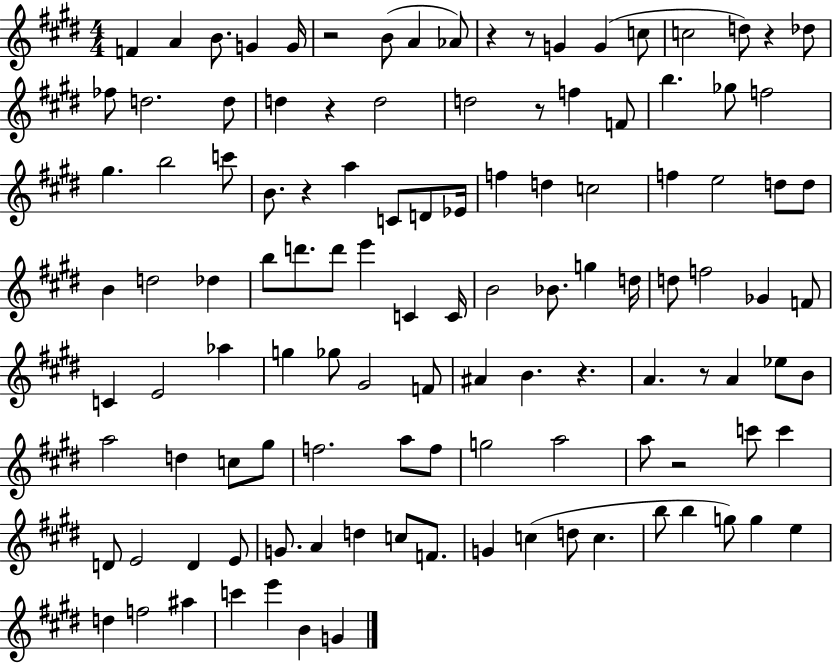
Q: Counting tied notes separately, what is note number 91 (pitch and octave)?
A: F4